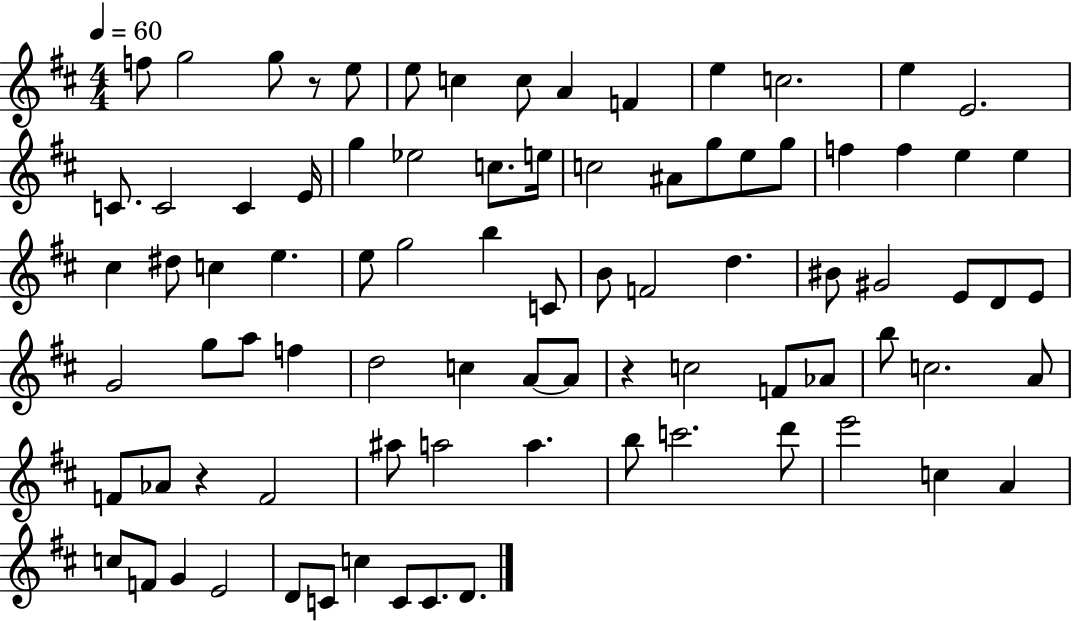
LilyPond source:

{
  \clef treble
  \numericTimeSignature
  \time 4/4
  \key d \major
  \tempo 4 = 60
  f''8 g''2 g''8 r8 e''8 | e''8 c''4 c''8 a'4 f'4 | e''4 c''2. | e''4 e'2. | \break c'8. c'2 c'4 e'16 | g''4 ees''2 c''8. e''16 | c''2 ais'8 g''8 e''8 g''8 | f''4 f''4 e''4 e''4 | \break cis''4 dis''8 c''4 e''4. | e''8 g''2 b''4 c'8 | b'8 f'2 d''4. | bis'8 gis'2 e'8 d'8 e'8 | \break g'2 g''8 a''8 f''4 | d''2 c''4 a'8~ a'8 | r4 c''2 f'8 aes'8 | b''8 c''2. a'8 | \break f'8 aes'8 r4 f'2 | ais''8 a''2 a''4. | b''8 c'''2. d'''8 | e'''2 c''4 a'4 | \break c''8 f'8 g'4 e'2 | d'8 c'8 c''4 c'8 c'8. d'8. | \bar "|."
}